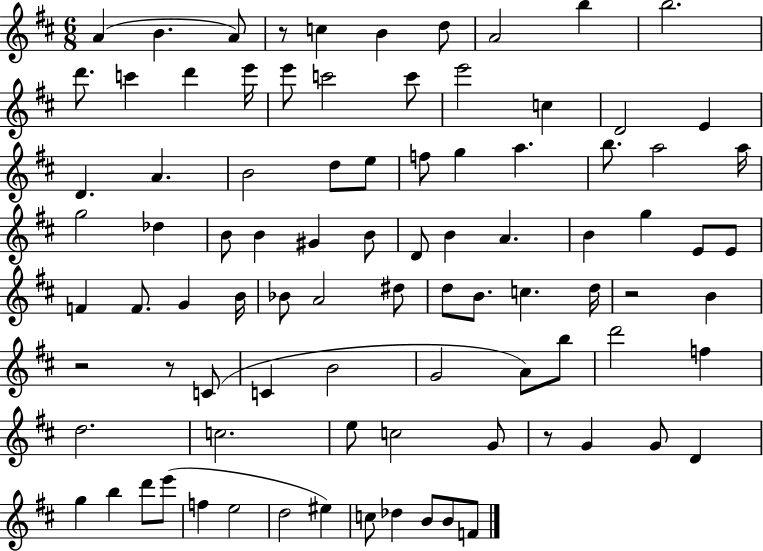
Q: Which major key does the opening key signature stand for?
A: D major